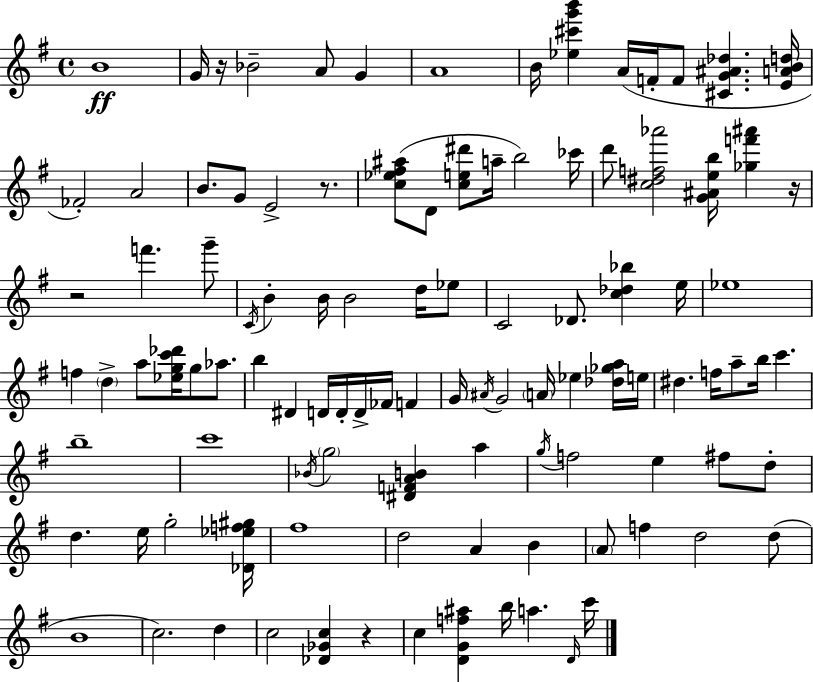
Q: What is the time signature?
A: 4/4